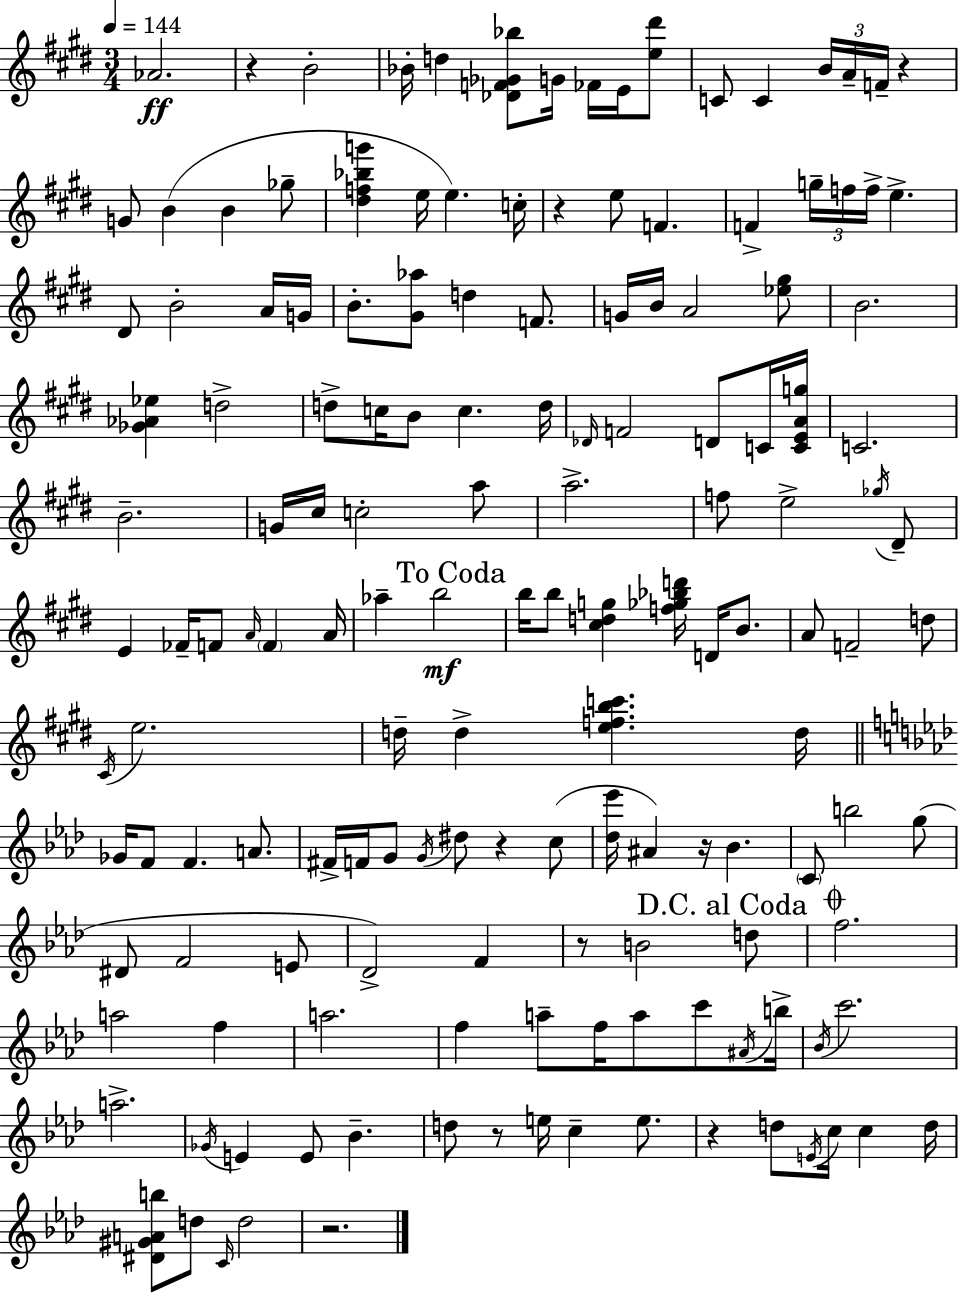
{
  \clef treble
  \numericTimeSignature
  \time 3/4
  \key e \major
  \tempo 4 = 144
  aes'2.\ff | r4 b'2-. | bes'16-. d''4 <des' f' ges' bes''>8 g'16 fes'16 e'16 <e'' dis'''>8 | c'8 c'4 \tuplet 3/2 { b'16 a'16-- f'16-- } r4 | \break g'8 b'4( b'4 ges''8-- | <dis'' f'' bes'' g'''>4 e''16 e''4.) c''16-. | r4 e''8 f'4. | f'4-> \tuplet 3/2 { g''16-- f''16 f''16-> } e''4.-> | \break dis'8 b'2-. a'16 g'16 | b'8.-. <gis' aes''>8 d''4 f'8. | g'16 b'16 a'2 <ees'' gis''>8 | b'2. | \break <ges' aes' ees''>4 d''2-> | d''8-> c''16 b'8 c''4. d''16 | \grace { des'16 } f'2 d'8 c'16 <c' e' a' g''>16 | c'2. | \break b'2.-- | g'16 cis''16 c''2-. a''8 | a''2.-> | f''8 e''2-> \acciaccatura { ges''16 } dis'8-- | \break e'4 fes'16-- f'8 \grace { a'16 } \parenthesize f'4 a'16 | aes''4-- b''2\mf | \once \override Score.RehearsalMark.break-visibility = #begin-of-line-invisible \once \override Score.RehearsalMark.self-alignment-X = #RIGHT \mark "To Coda" b''16 b''8 <cis'' d'' g''>4 <f'' ges'' bes'' d'''>16 d'16 b'8. | a'8 f'2-- d''8 | \break \acciaccatura { cis'16 } e''2. | d''16-- d''4-> <e'' f'' b'' c'''>4. d''16 | \bar "||" \break \key f \minor ges'16 f'8 f'4. a'8. | fis'16-> f'16 g'8 \acciaccatura { g'16 } dis''8 r4 c''8( | <des'' ees'''>16 ais'4) r16 bes'4. | \parenthesize c'8 b''2 g''8( | \break dis'8 f'2 e'8 | des'2->) f'4 | r8 b'2 d''8 | \once \override Score.RehearsalMark.break-visibility = #begin-of-line-invisible \once \override Score.RehearsalMark.self-alignment-X = #RIGHT \mark "D.C. al Coda" <>^\markup { \musicglyph "scripts.coda" } f''2. | \break a''2 f''4 | a''2. | f''4 a''8-- f''16 a''8 c'''8 \acciaccatura { ais'16 } b''16-> | \acciaccatura { bes'16 } c'''2. | \break a''2.-> | \acciaccatura { ges'16 } e'4 e'8 bes'4.-- | d''8 r8 e''16 c''4-- e''8. | r4 d''8 \acciaccatura { e'16 } c''16 c''4 d''16 | \break <dis' gis' a' b''>8 d''8 \grace { c'16 } d''2 | r2. | \bar "|."
}